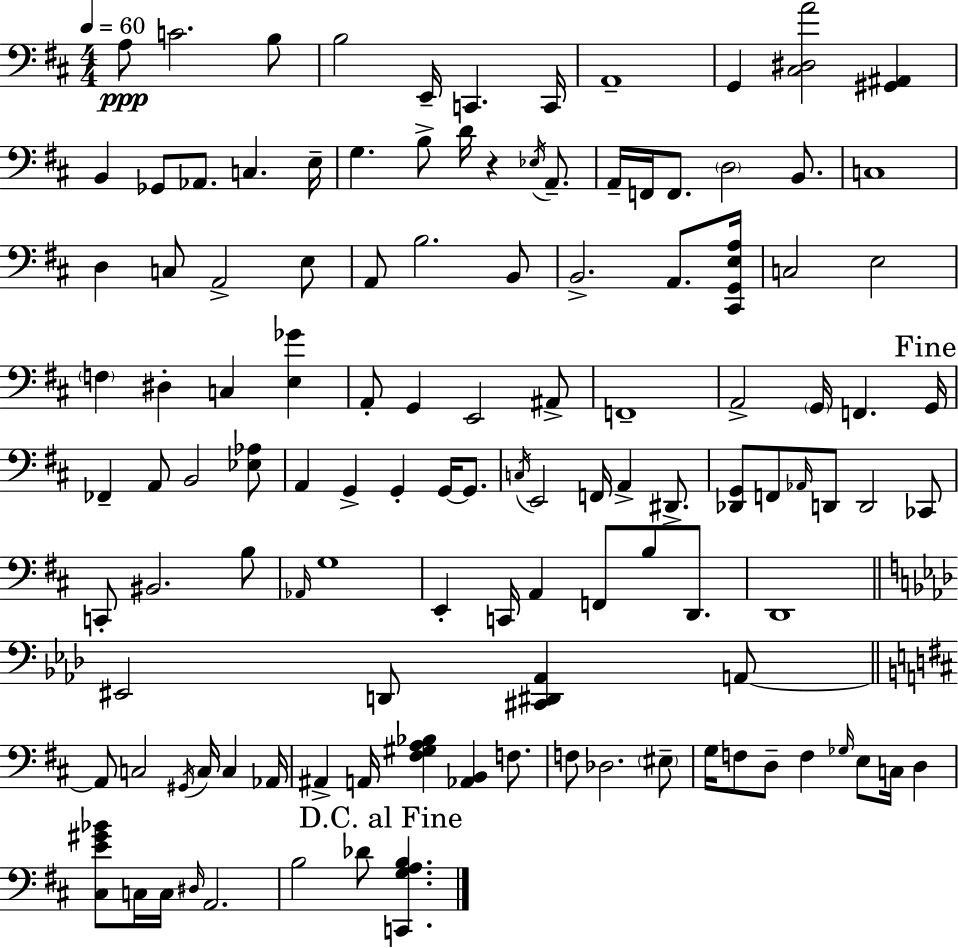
X:1
T:
M:4/4
L:1/8
Q:1/4=60
K:D clef=bass
!ppp!A, =C6 B, | B,4 !tenuto!E,,/2 =C,,3 =C,,/2 | !tenuto!A,,8 | G,,2 [C,^D,A]4 [^G,,^A,,]2 |
B,,2 _G,, _A,,3/2 =C,3 !tenuto!E,/2 | G,3 !accent!B, D/2 z2 {/_E,/2} !tenuto!A,,3/2 | !tenuto!A,,/2 =F,,/2 =F,,3/2 D,4 B,,3/2 | =C,8 |
D,2 =C, !accent!A,,4 E, | A,, B,6 B,, | !accent!B,,6 A,,3/2 [C,,G,,E,A,]/2 | =C,4 E,4 |
=F,2 .^D,2 =C,2 [E,_G]2 | .A,, G,,2 E,,4 !accent!^A,, | !tenuto!=F,,8 | !accent!A,,4 G,,/2 =F,,3 G,,/2 "^Fine"|
!tenuto!_F,,2 A,, B,,4 [_E,_A,] | A,,2 !accent!G,,2 .G,,2 G,,/2- G,,3/2 | {/=C,/2} E,,4 =F,,/2 !accent!A,,2 !accent!^D,,3/2 | [_D,,G,,] =F,, {_A,,/2} =D,, =D,,4 _C,, |
.=C,, ^B,,6 =B, | {_A,,/2} G,8 | .E,,2 =C,,/2 A,,2 =F,, B, D,,3/2 | D,,8 ||
K:Ab clef=bass
^E,,4 =D,, [^C,,^D,,A,,]2 =A,,- ||
K:D clef=bass
A,, =C,4 {/^G,,/2} =C,/2 =C,2 _A,,/2 | !accent!^A,,2 =A,,/2 [F,^G,=A,_B,]2 [_A,,=B,,]2 =F,3/2 | =F, _D,6 !tenuto!^E, | G,/2 =F, !tenuto!D, =F,2 {_G,/2} E, =C,/2 D,2 |
[C,E^G_B] =C,/2 =C,/2 {^D,/2} A,,6 | B,4 _D [=C,,G,A,B,]3 "^D.C. al Fine"|]